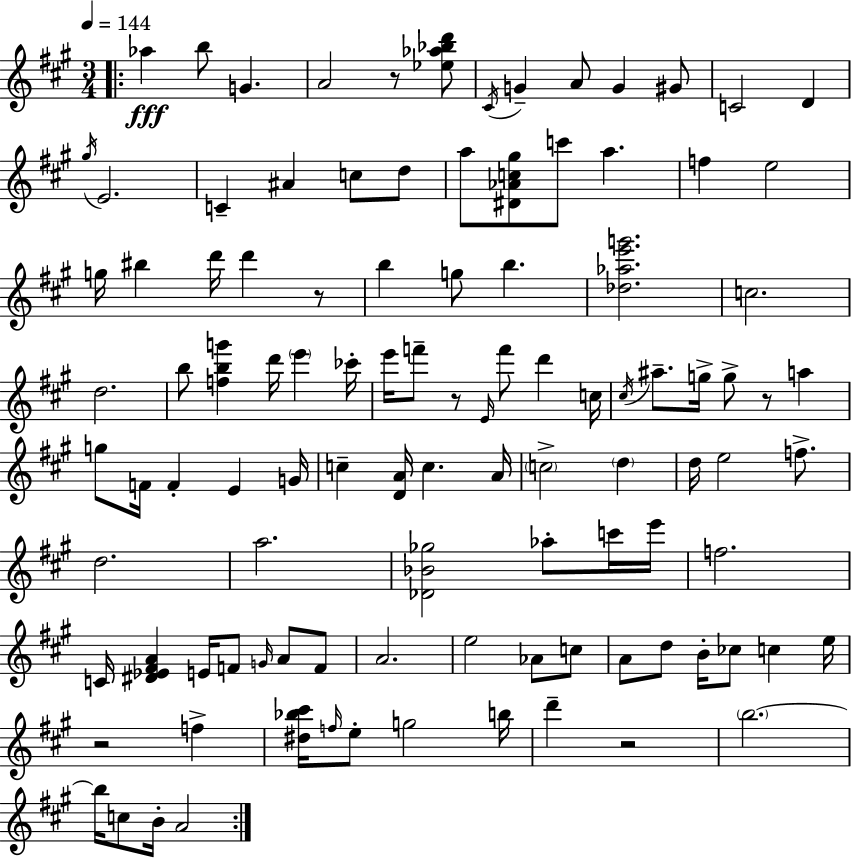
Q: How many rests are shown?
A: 6